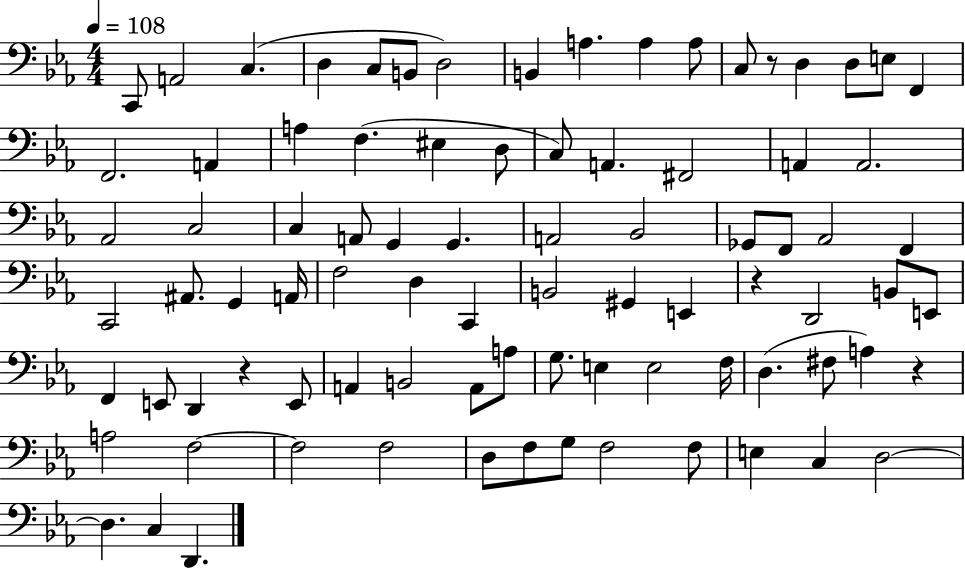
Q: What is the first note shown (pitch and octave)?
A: C2